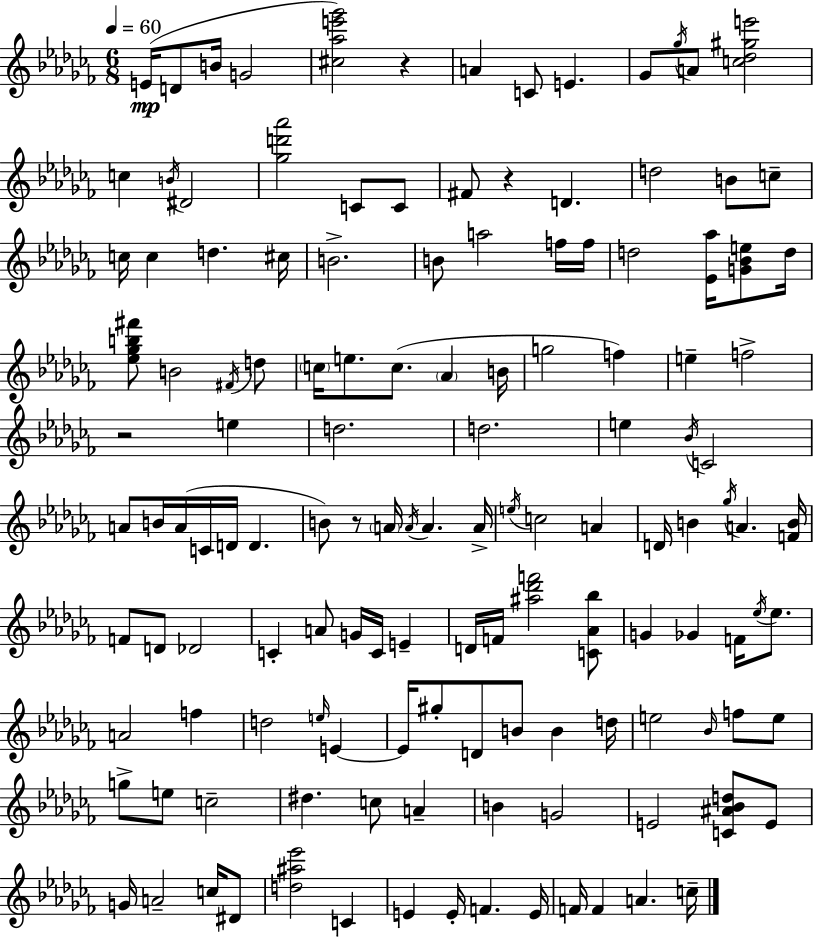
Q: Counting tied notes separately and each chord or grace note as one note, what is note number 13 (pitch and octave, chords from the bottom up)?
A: C5